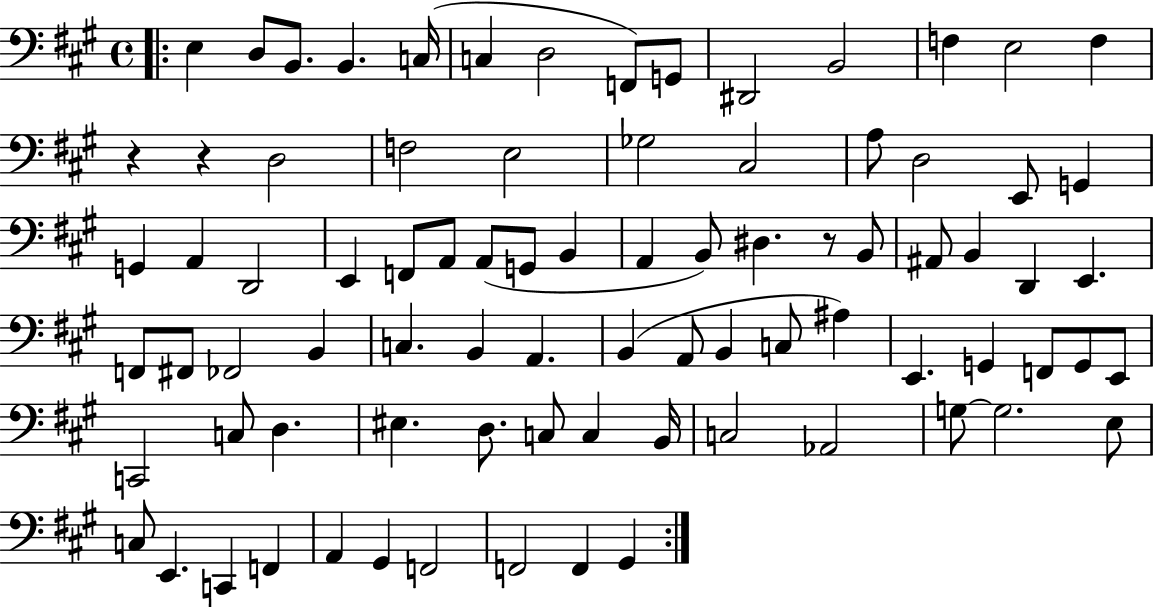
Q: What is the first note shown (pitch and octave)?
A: E3